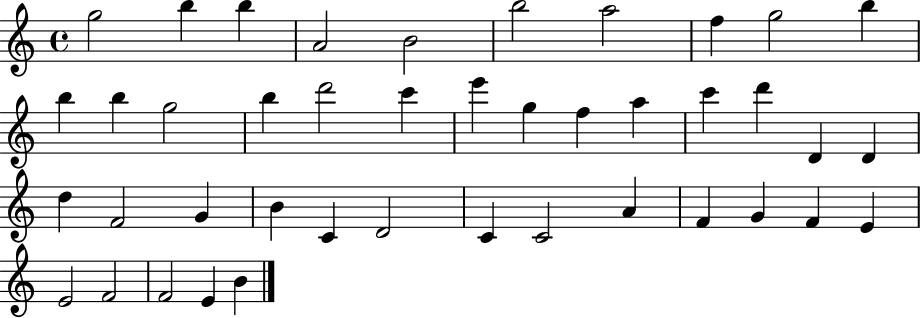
{
  \clef treble
  \time 4/4
  \defaultTimeSignature
  \key c \major
  g''2 b''4 b''4 | a'2 b'2 | b''2 a''2 | f''4 g''2 b''4 | \break b''4 b''4 g''2 | b''4 d'''2 c'''4 | e'''4 g''4 f''4 a''4 | c'''4 d'''4 d'4 d'4 | \break d''4 f'2 g'4 | b'4 c'4 d'2 | c'4 c'2 a'4 | f'4 g'4 f'4 e'4 | \break e'2 f'2 | f'2 e'4 b'4 | \bar "|."
}